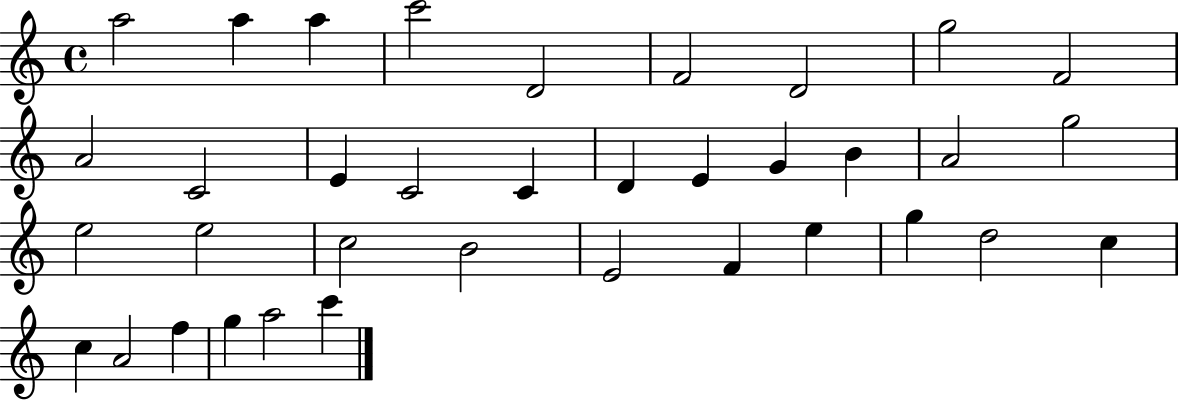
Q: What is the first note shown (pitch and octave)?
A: A5